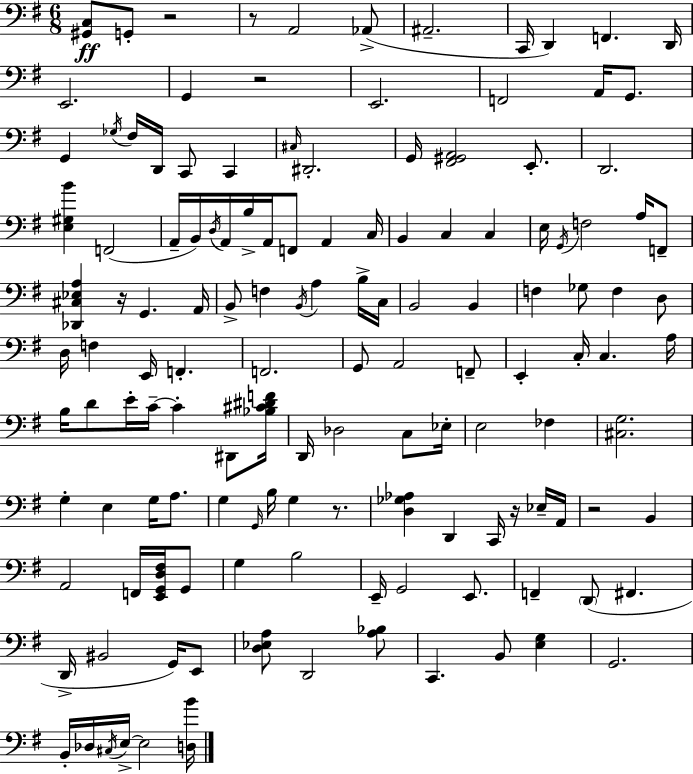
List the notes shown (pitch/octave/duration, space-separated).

[G#2,C3]/e G2/e R/h R/e A2/h Ab2/e A#2/h. C2/s D2/q F2/q. D2/s E2/h. G2/q R/h E2/h. F2/h A2/s G2/e. G2/q {Gb3/s} F#3/s D2/s C2/e C2/q {C#3/s} D#2/h. G2/s [F#2,G#2,A2]/h E2/e. D2/h. [E3,G#3,B4]/q F2/h A2/s B2/s {D3/s} A2/s B3/s A2/s F2/e A2/q C3/s B2/q C3/q C3/q E3/s {G2/s} F3/h A3/s F2/e [Db2,C#3,Eb3,A3]/q R/s G2/q. A2/s B2/e F3/q {B2/s} A3/q B3/s C3/s B2/h B2/q F3/q Gb3/e F3/q D3/e D3/s F3/q E2/s F2/q. F2/h. G2/e A2/h F2/e E2/q C3/s C3/q. A3/s B3/s D4/e E4/s C4/s C4/q D#2/e [Bb3,C#4,D#4,F4]/s D2/s Db3/h C3/e Eb3/s E3/h Fb3/q [C#3,G3]/h. G3/q E3/q G3/s A3/e. G3/q {G2/s} B3/s G3/q R/e. [D3,Gb3,Ab3]/q D2/q C2/s R/s Eb3/s A2/s R/h B2/q A2/h F2/s [E2,G2,D3,F#3]/s G2/e G3/q B3/h E2/s G2/h E2/e. F2/q D2/e F#2/q. D2/s B#2/h G2/s E2/e [D3,Eb3,A3]/e D2/h [A3,Bb3]/e C2/q. B2/e [E3,G3]/q G2/h. B2/s Db3/s {C#3/s} E3/s E3/h [D3,B4]/s